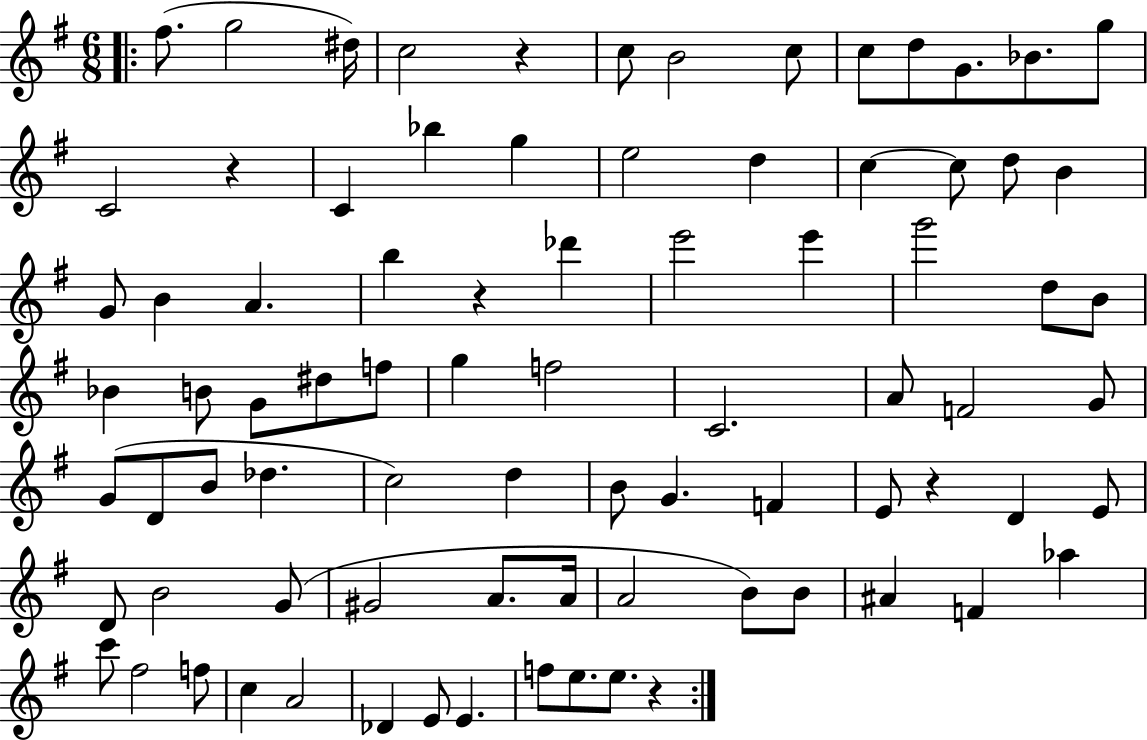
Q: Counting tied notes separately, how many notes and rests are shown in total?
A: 83